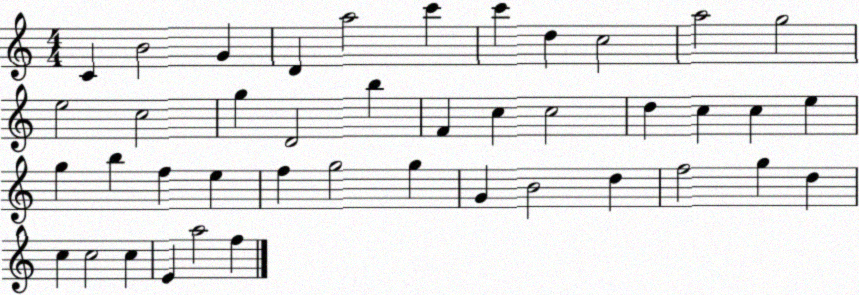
X:1
T:
M:4/4
L:1/8
K:C
C2 B4 G2 | D2 a4 c'2 | c'2 d2 c4 | a4 g4 |
e4 c4 | g2 D4 b2 | F2 c2 c4 | d2 c2 c2 e2 |
g2 b2 f2 e2 | f2 g4 g2 | G2 B4 d2 | f4 g2 d2 |
c2 c4 c2 | E2 a4 f2 |]